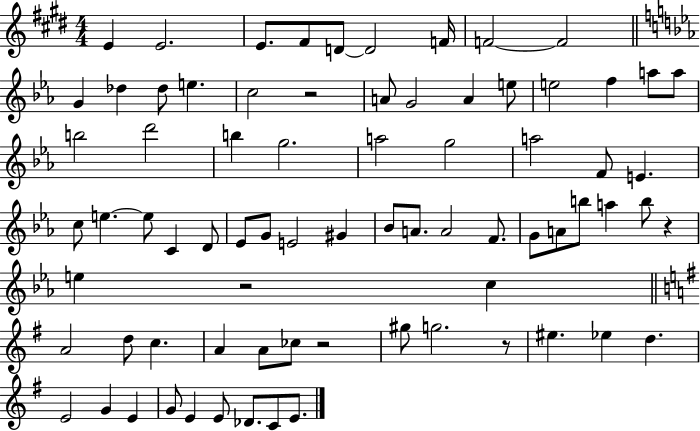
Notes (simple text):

E4/q E4/h. E4/e. F#4/e D4/e D4/h F4/s F4/h F4/h G4/q Db5/q Db5/e E5/q. C5/h R/h A4/e G4/h A4/q E5/e E5/h F5/q A5/e A5/e B5/h D6/h B5/q G5/h. A5/h G5/h A5/h F4/e E4/q. C5/e E5/q. E5/e C4/q D4/e Eb4/e G4/e E4/h G#4/q Bb4/e A4/e. A4/h F4/e. G4/e A4/e B5/e A5/q B5/e R/q E5/q R/h C5/q A4/h D5/e C5/q. A4/q A4/e Cb5/e R/h G#5/e G5/h. R/e E#5/q. Eb5/q D5/q. E4/h G4/q E4/q G4/e E4/q E4/e Db4/e. C4/e E4/e.